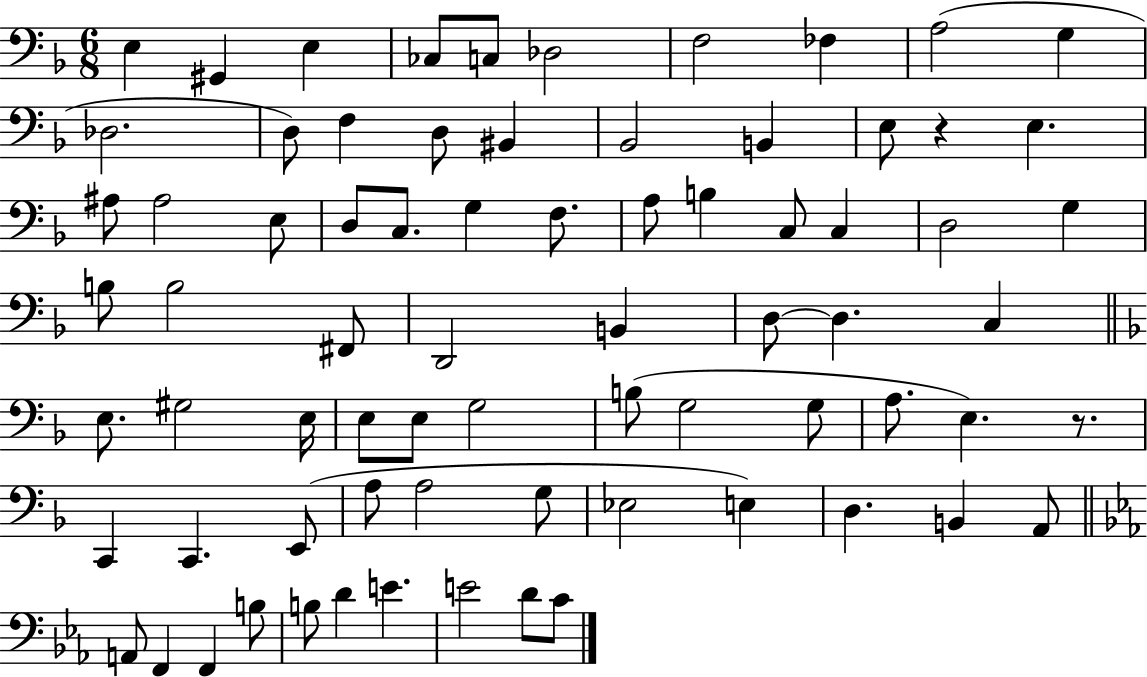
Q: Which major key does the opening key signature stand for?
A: F major